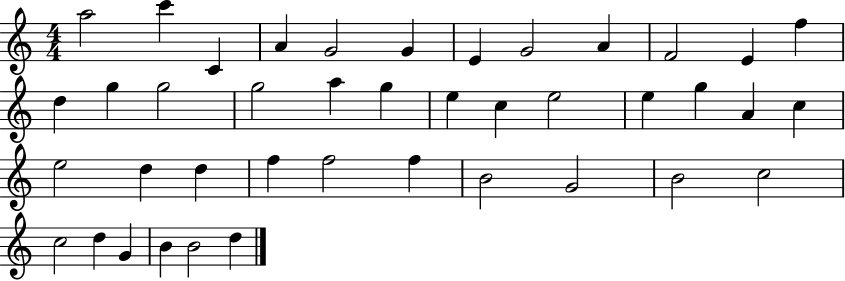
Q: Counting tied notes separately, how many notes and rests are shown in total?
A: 41